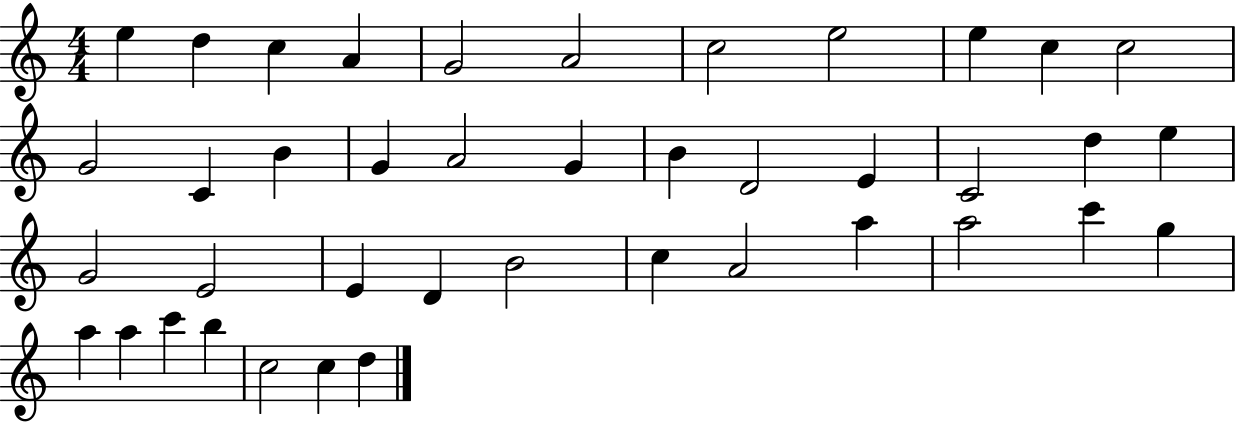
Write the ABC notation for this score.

X:1
T:
M:4/4
L:1/8
K:C
e2 d2 c2 A2 | G4 A4 | c4 e4 | e2 c2 c4 |
G4 C2 B2 | G2 A4 G2 | B2 D4 E2 | C4 d2 e2 |
G4 E4 | E2 D2 B4 | c2 A4 a2 | a4 c'2 g2 |
a2 a2 c'2 b2 | c4 c2 d2 |]